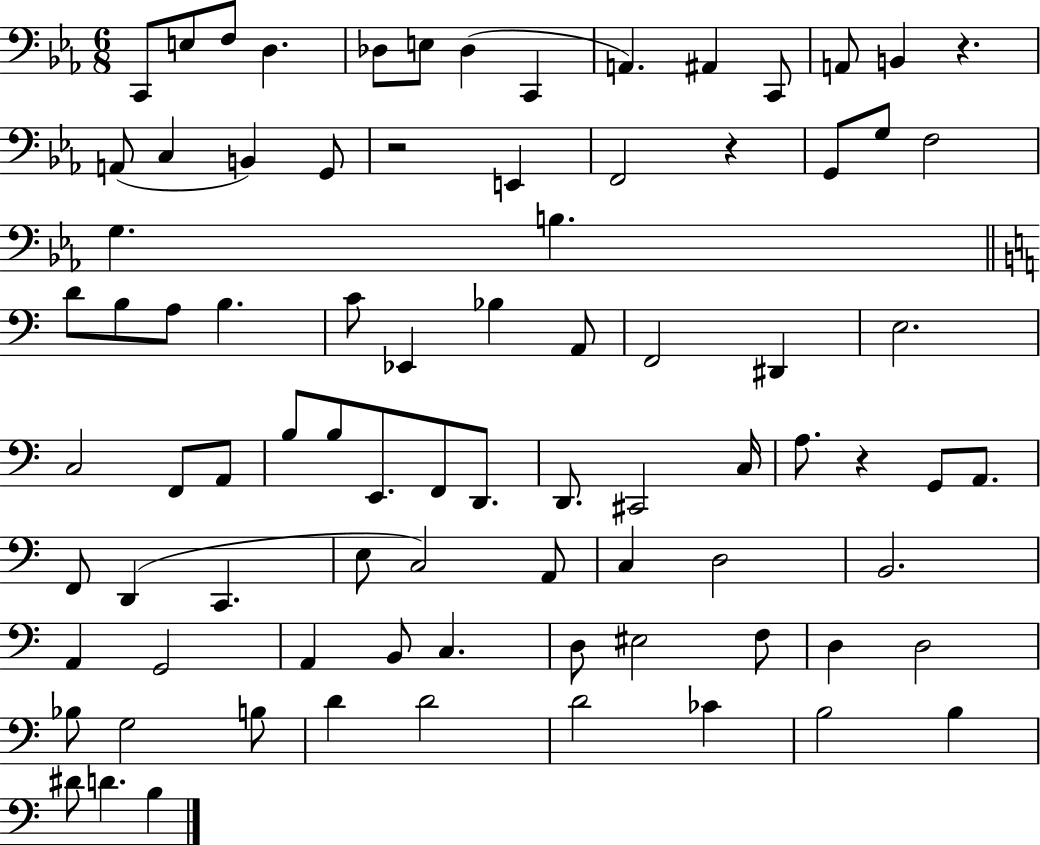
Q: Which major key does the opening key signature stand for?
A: Eb major